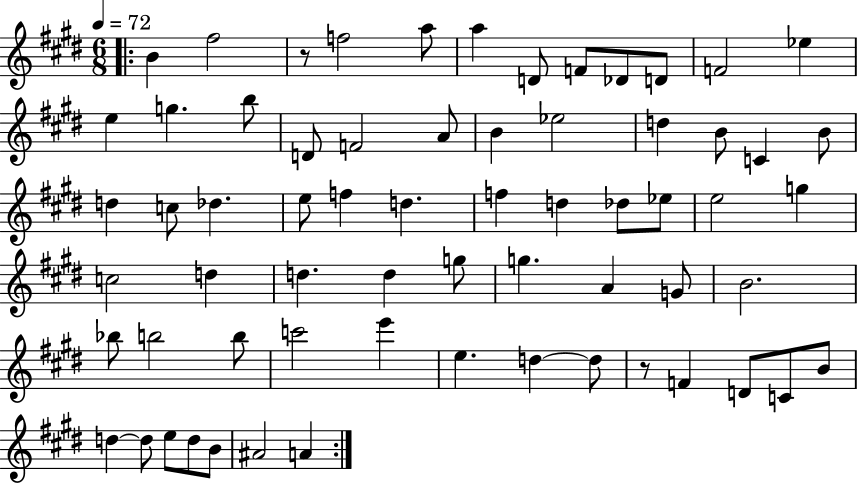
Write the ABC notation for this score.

X:1
T:
M:6/8
L:1/8
Q:1/4=72
K:E
|: B2 f4 | z =f4 a | a2 =D =F _D =D | =F4 _e2 |
e2 =g3 b | =D =F4 A | B2 _e4 | =d2 B =C2 B |
=d2 =c _d3 | e =f2 =d3 | =f2 =d2 _d _e | e4 =g2 |
=c4 =d2 | =d3 =d2 =g | =g3 A2 =G | B6 |
_b =b4 =b | =c'4 e'2 | e3 =d2- =d | z =F2 =D =C B |
=d2- =d e =d B | ^A4 =A2 :|